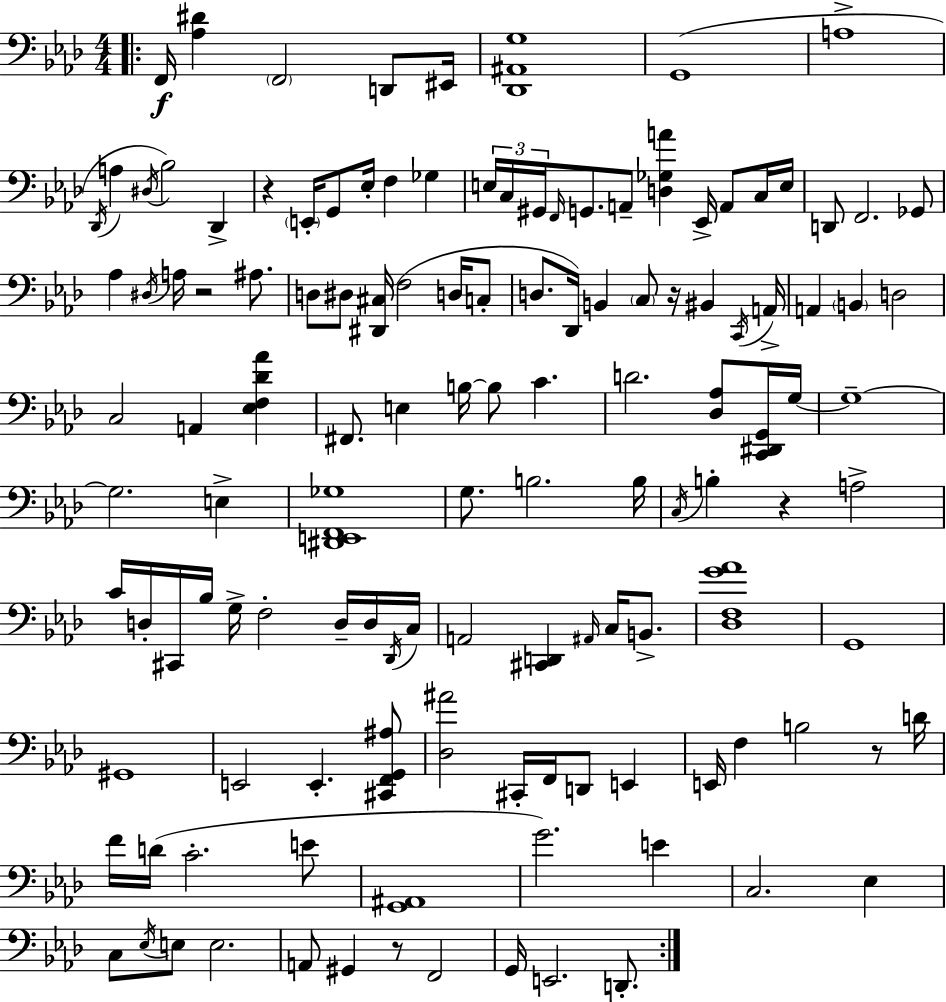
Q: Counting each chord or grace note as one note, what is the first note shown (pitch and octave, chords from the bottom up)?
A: F2